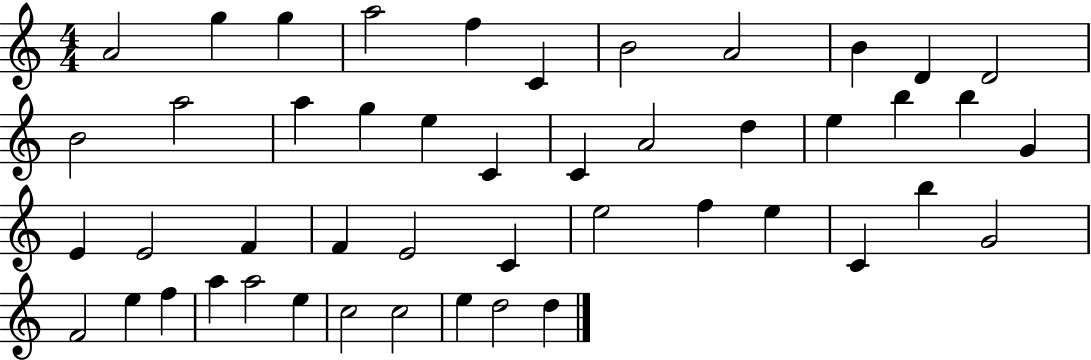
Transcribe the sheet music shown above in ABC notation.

X:1
T:
M:4/4
L:1/8
K:C
A4 g2 g2 | a4 f2 C2 | B4 A4 | B2 D2 D4 |
B4 a4 | a2 g2 e2 C2 | C2 A4 d2 | e2 b2 b2 G2 |
E2 E4 F2 | F2 E4 C2 | e4 f2 e2 | C2 b2 G4 |
F4 e2 f2 | a2 a4 e2 | c4 c4 | e2 d4 d2 |]